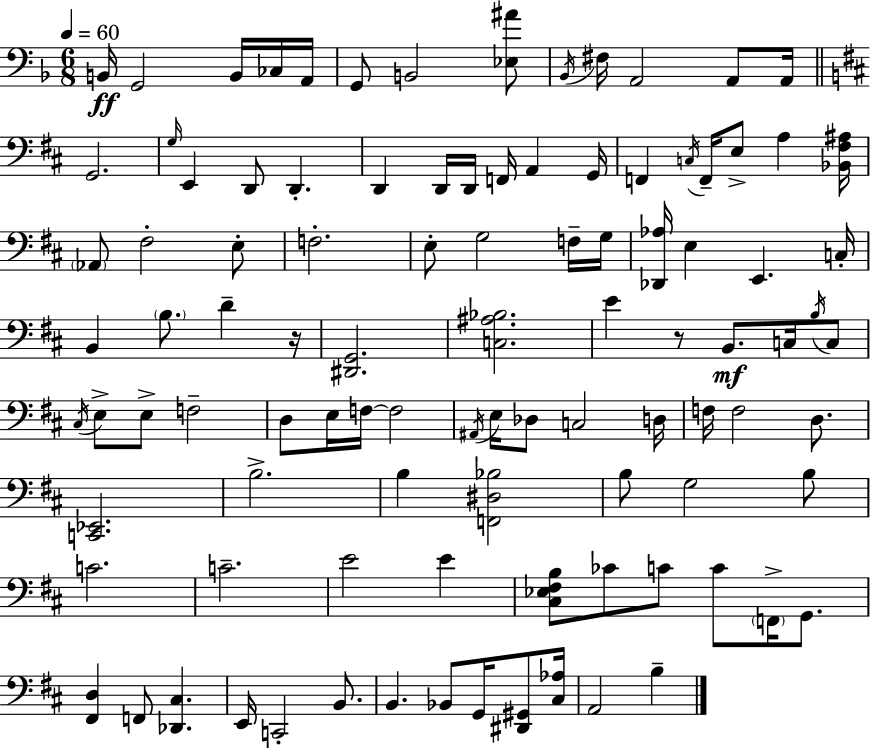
X:1
T:
M:6/8
L:1/8
Q:1/4=60
K:F clef=bass
!ff!=B,,/2 G,,4 =B,,/2 _C,/2 A,,/2 | G,, =B,,4 [_E,^A] | {/B,,/2} ^F,/2 A,,4 A,, A,,/2 ||
K:D clef=bass
G,,6 | {G,/2} E,,2 D,, .D,,3 | D,,2 D,,/2 D,,/2 =F,,/2 A,,2 G,,/2 | =F,,2 {/=C,/2} !tenuto!=F,,/2 !accent!E, A,2 [_B,,^F,^A,]/2 |
_A,, .F,4 .E, | .=F,6 | .E, G,4 !tenuto!=F,/2 G,/2 | [_D,,_A,]/2 E,2 E,,3 .=C,/2 |
B,,2 B,3/2 !tenuto!D2 z/2 | [^D,,G,,]6 | [=C,^A,_B,]6 | E2 z !mf!B,,3/2 =C,/2 {/B,/2} =C, |
{/C,/2} !accent!E, !accent!E, !tenuto!=F,4 | D, E,/2 =F,/2- =F,4 | {/^A,,/2} E,/2 _D, =C,4 =D,/2 | =F,/2 =F,4 D,3/2 |
[=C,,_E,,]6 | !accent!B,6 | B,2 [=F,,^D,_B,]4 | B, G,4 B, |
=C6 | !tenuto!=C6 | E4 E2 | [C,_E,F,B,] _C =C =C !accent!=F,,/2 G,,3/2 |
[F,,D,]2 =F,, [_D,,C,]3 | E,,/2 .=C,,4 B,,3/2 | B,,3 _B,, G,,/2 [^D,,^G,,] [C,_A,]/2 | A,,4 !tenuto!B,2 |]